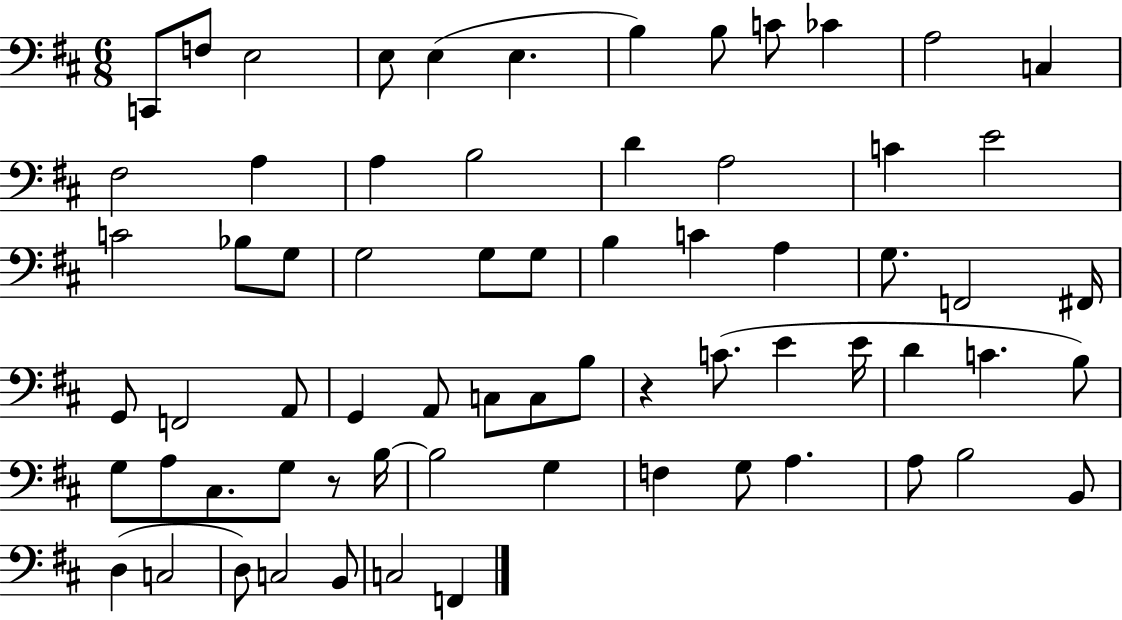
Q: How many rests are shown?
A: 2